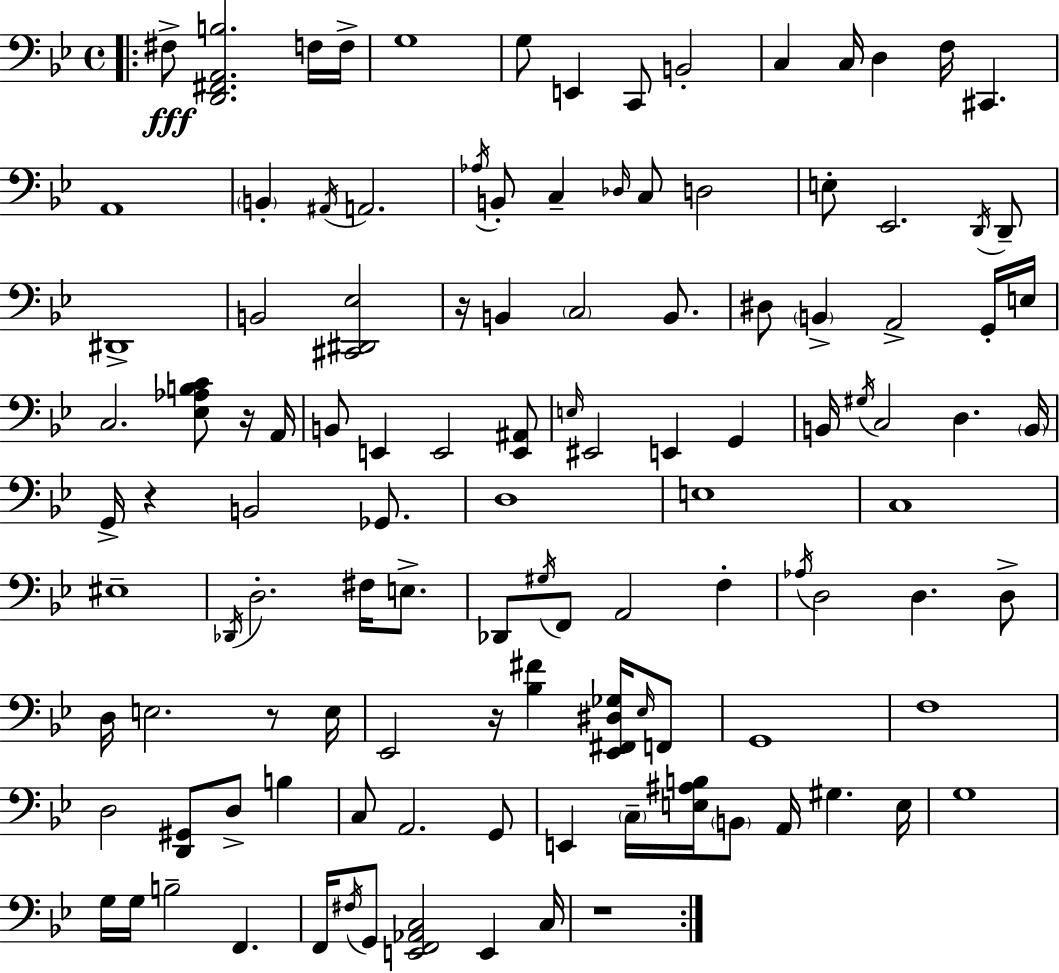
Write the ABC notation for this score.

X:1
T:
M:C
L:1/8
K:Gm clef=bass
|: !fff!!accent!^F, [D,,^F,,A,,=B,]6 =F,/2 !accent!=F,/2 | G,8 | G, =E,,2 C,, .=B,,4 | C,2 C,/2 D,2 F,/2 ^C,,3 |
A,,8 | .=B,,2 {/^A,,/2} =A,,6 | {/_A,/2} .=B,, !tenuto!C,2 {_D,/2} C, =D,4 | .=E, _E,,6 {/D,,/2} !tenuto!D,, |
!accent!^D,,8 | =B,,4 [^C,,^D,,E,]4 | z/2 =B,,2 C,4 =B,,3/2 | ^D, !accent!=B,,2 !accent!A,,4 .G,,/2 =E,/2 |
C,6 [E,_A,=B,C] z/2 =A,,/2 | =B,, =E,,2 =E,,4 [=E,,^A,,] | {=E,/2} ^E,,4 =E,,2 G,,2 | =B,,/2 {/^G,/2} C,4 D,3 =B,,/2 |
!accent!G,,/2 z2 =B,,4 _G,,3/2 | D,8 | =E,8 | C,8 |
!tenuto!^E,8 | {/_D,,/2} .=D,6 ^F,/2 !accent!=E,3/2 | _D,, {/^G,/2} F,, A,,4 .F,2 | {/_A,/2} D,4 D,3 !accent!D, |
D,/2 =E,6 z =E,/2 | E,,4 z/2 [B,^F]2 [E,,^F,,^D,_G,]/2 {E,/2} =F,, | G,,8 | F,8 |
D,4 [D,,^G,,] !accent!D, =B,2 | C, A,,6 G,, | =E,,2 !tenuto!C,/2 [=E,^A,=B,]/2 =B,, =A,,/2 ^G,3 =E,/2 | G,8 |
G,/2 G,/2 !tenuto!=B,4 F,,3 | F,,/2 {/^F,/2} G,, [=E,,=F,,_A,,C,]4 =E,,2 C,/2 | z8 :|